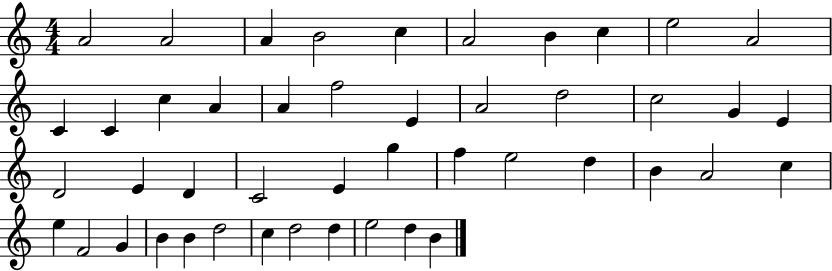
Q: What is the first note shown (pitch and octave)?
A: A4